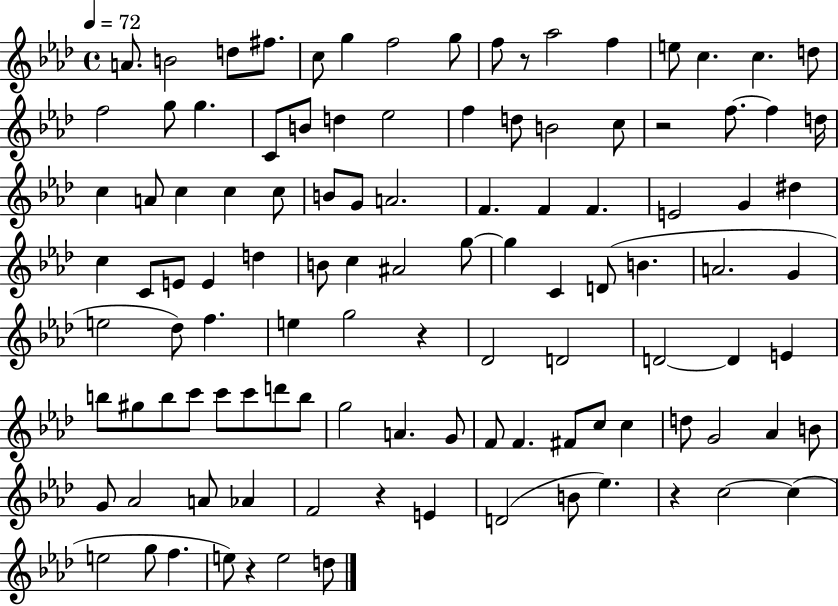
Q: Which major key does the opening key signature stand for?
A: Ab major